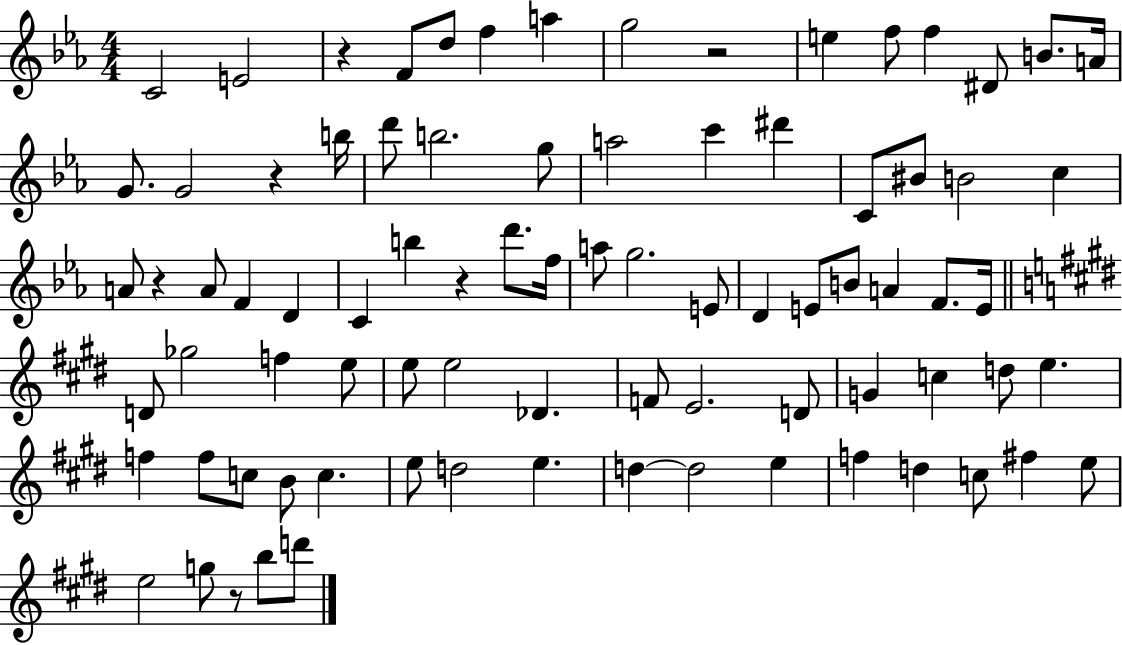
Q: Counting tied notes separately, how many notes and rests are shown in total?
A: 83